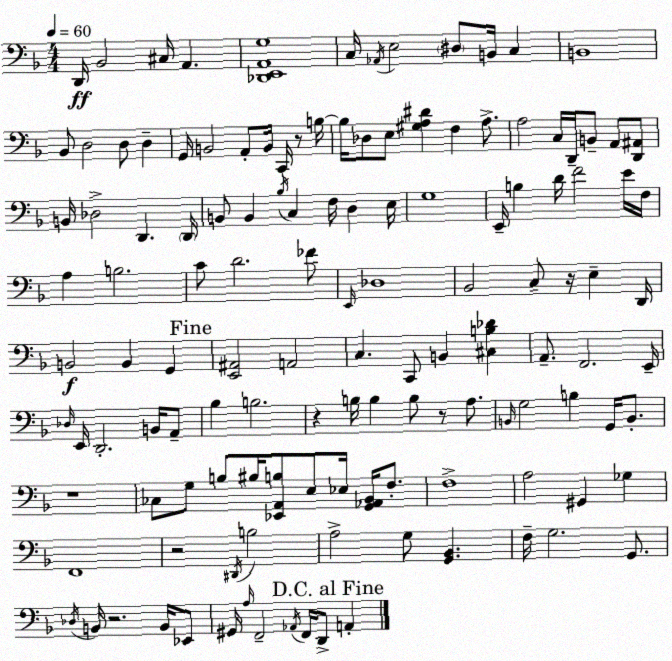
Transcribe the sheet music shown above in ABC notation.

X:1
T:
M:4/4
L:1/8
Q:1/4=60
K:Dm clef=bass
!ff!D,,/2 B,,4 ^C,/2 A,,3 | [_D,,E,,A,,G,]8 | C,/2 {/_A,,/2} E,4 ^D, =B,,/2 C,2 | =B,,8 |
B,, D,4 D, !tenuto!D,2 | G,,/2 =B,,4 .A,, =B,,/2 C,,/2 z =B,/2- | =B,/2 _D, E, [^G,A,^D]2 F,2 !accent!A,3/2 | A,4 C,/2 !tenuto!D,,/2 !tenuto!=B,, A,, [D,,^A,,] |
=B,,/2 !accent!_D,4 =D,,3 =D,,/2 | =B,, =B,,2 {/_B,/2} C,2 F,/2 D,2 E,/2 | G,8 | !tenuto!E,,/2 =B,2 D/2 F4 E/2 F,/2 |
A,2 =B,6 | C D6 _F | {E,,/2} _D,8 | B,,4 !tenuto!C, z/2 !tenuto!E,2 D,,/2 |
!f!=B,,4 =B,,2 G,,2 "^Fine"| [E,,^A,,]4 =A,,4 | C,3 C,, =B,,2 [^C,=B,_D]2 | !tenuto!A,,3/2 F,,6 !tenuto!E,,/2 |
{_D,/2} E,,/2 .=D,,6 =B,,/2 !tenuto!A,, | B,2 =B,6 | z2 =B,/2 =B,2 =B, z A,3/2 | {=B,,/2} G,4 =B,2 G,,/2 .=B,,3/2 |
z8 | _C, G, =B, ^B,/2 [_E,,A,,=B,] =E, _E,/2 [G,,_A,,_B,,]/2 .F,3/2 | !accent!F,8 | A,4 ^G,,2 _G,2 |
F,,8 | z4 {/^D,,/2} =B,4 | !accent!A,4 G, [G,,B,,]3 | !tenuto!F,/2 G,6 G,,3/2 |
{/_D,/2} =B,,/2 z6 =B,,/2 _E,, | ^G,,/2 {A,/2} !tenuto!F,,4 {/_A,,/2} F,,/2 !accent!D,, .=A,,2 "^D.C. al Fine"|]